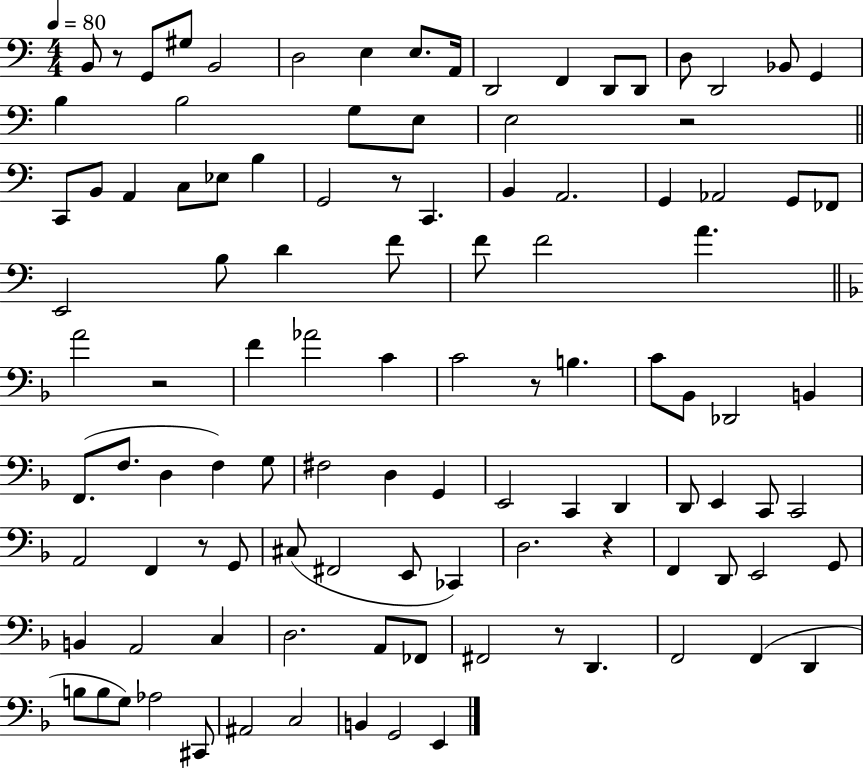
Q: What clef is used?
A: bass